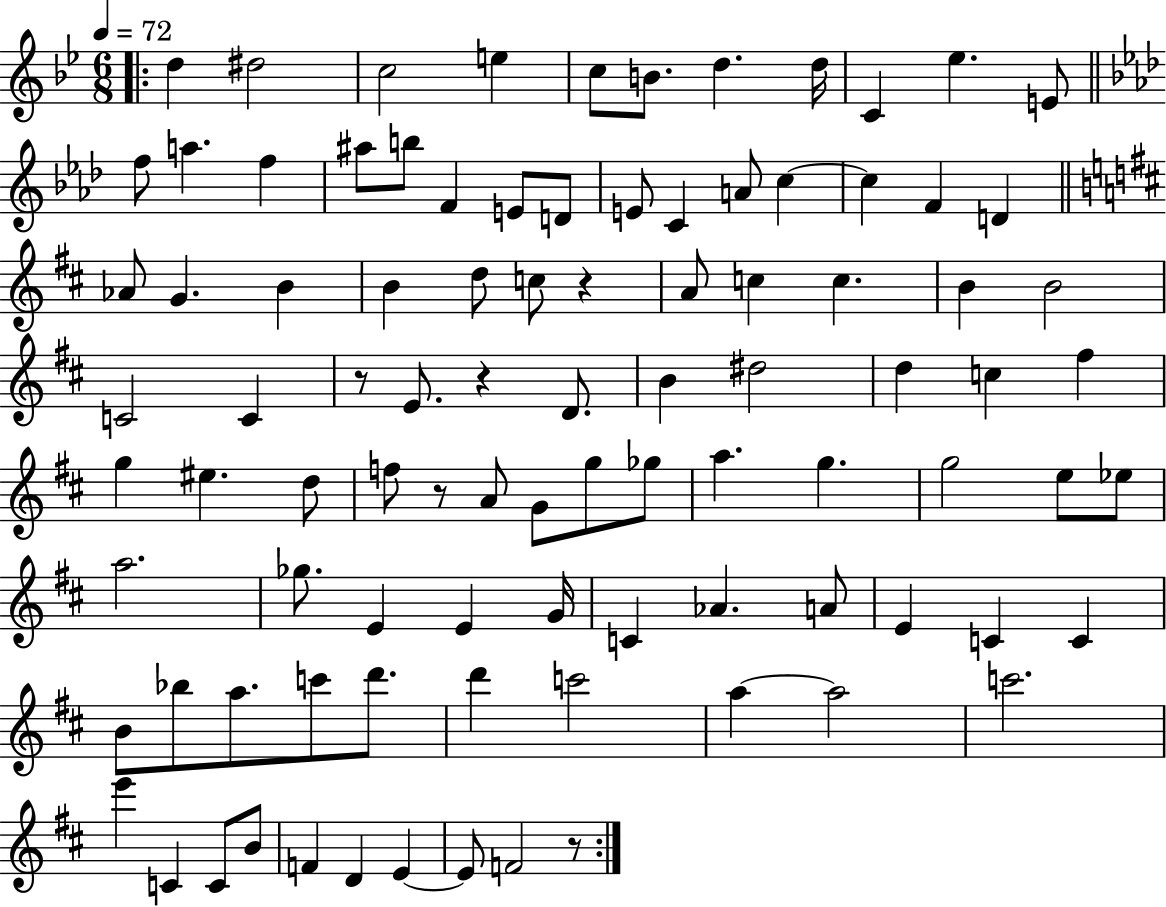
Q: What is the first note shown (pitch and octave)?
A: D5